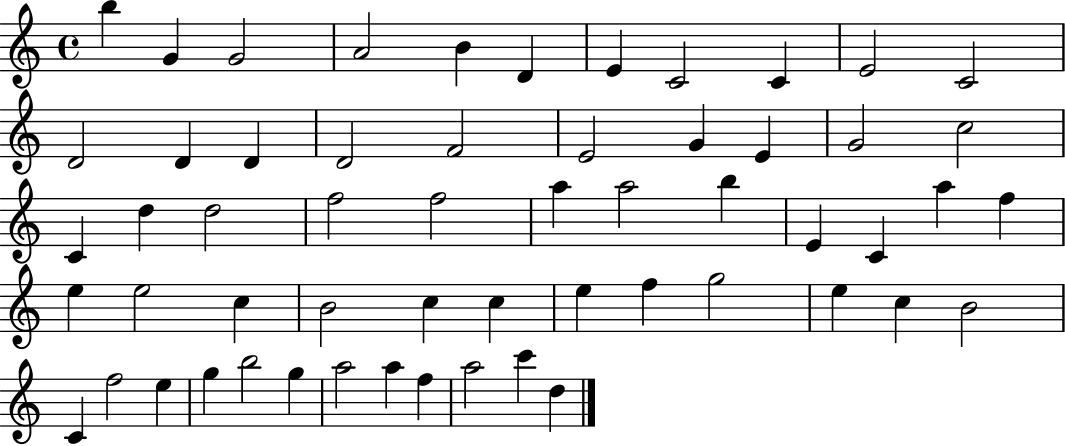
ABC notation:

X:1
T:
M:C
L:1/8
K:C
b2 G2 G4 | A4 B2 D2 | E2 C4 C2 | E4 C4 |
D4 D2 D2 | D4 F4 | E4 G2 E2 | G4 c4 |
C2 d2 d4 | f4 f4 | a2 a4 b2 | E2 C2 a2 f2 |
e2 e4 c2 | B4 c2 c2 | e2 f2 g4 | e2 c2 B4 |
C2 f4 e2 | g2 b4 g2 | a4 a2 f2 | a4 c'2 d2 |]